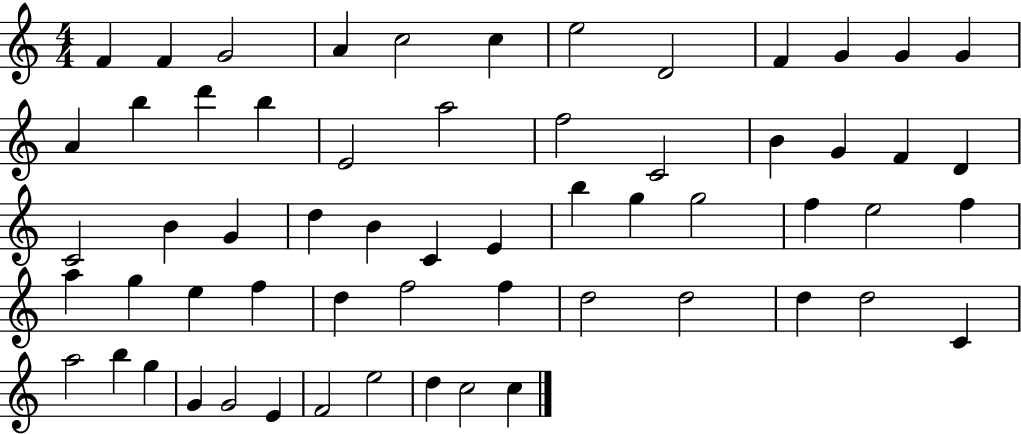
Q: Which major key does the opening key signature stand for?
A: C major